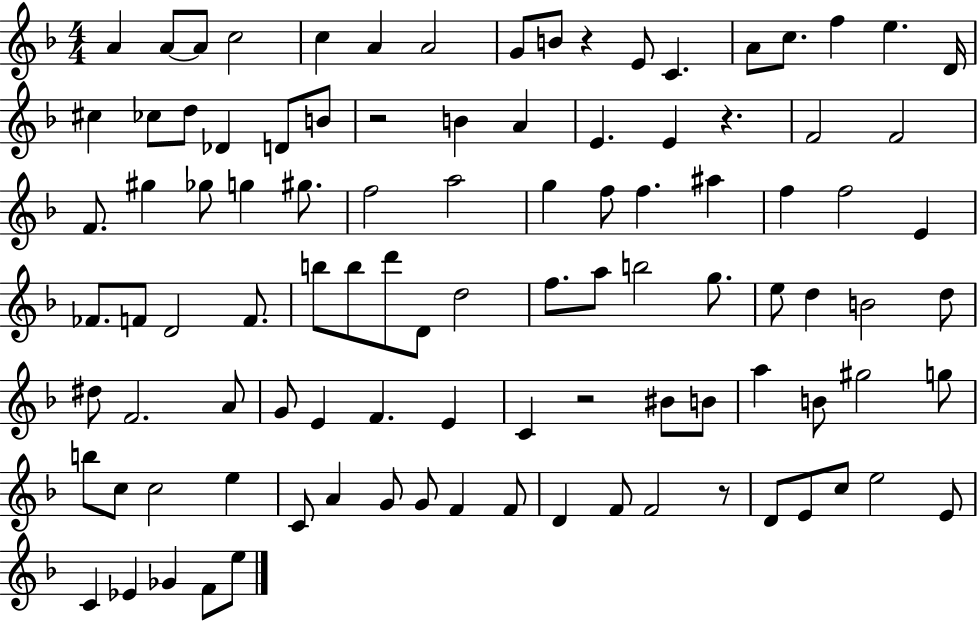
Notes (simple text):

A4/q A4/e A4/e C5/h C5/q A4/q A4/h G4/e B4/e R/q E4/e C4/q. A4/e C5/e. F5/q E5/q. D4/s C#5/q Cb5/e D5/e Db4/q D4/e B4/e R/h B4/q A4/q E4/q. E4/q R/q. F4/h F4/h F4/e. G#5/q Gb5/e G5/q G#5/e. F5/h A5/h G5/q F5/e F5/q. A#5/q F5/q F5/h E4/q Fb4/e. F4/e D4/h F4/e. B5/e B5/e D6/e D4/e D5/h F5/e. A5/e B5/h G5/e. E5/e D5/q B4/h D5/e D#5/e F4/h. A4/e G4/e E4/q F4/q. E4/q C4/q R/h B#4/e B4/e A5/q B4/e G#5/h G5/e B5/e C5/e C5/h E5/q C4/e A4/q G4/e G4/e F4/q F4/e D4/q F4/e F4/h R/e D4/e E4/e C5/e E5/h E4/e C4/q Eb4/q Gb4/q F4/e E5/e